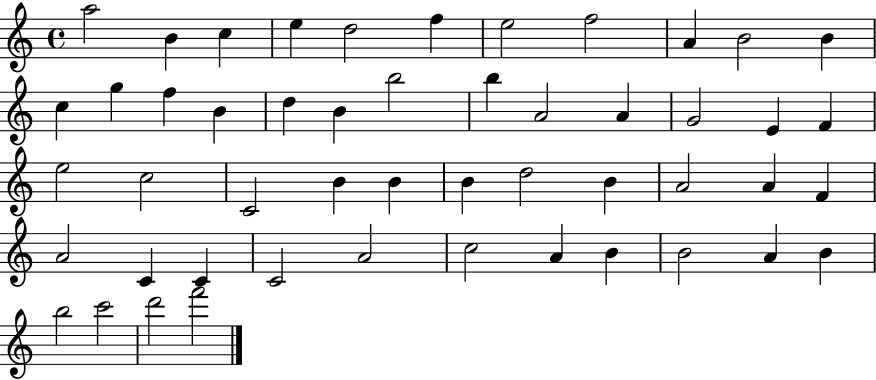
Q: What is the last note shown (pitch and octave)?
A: F6